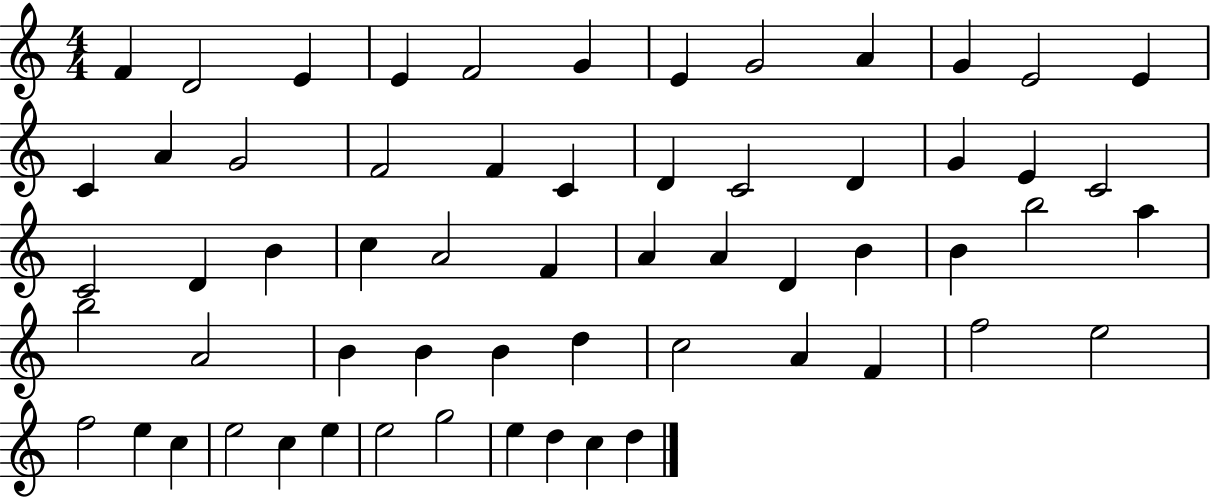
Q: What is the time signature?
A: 4/4